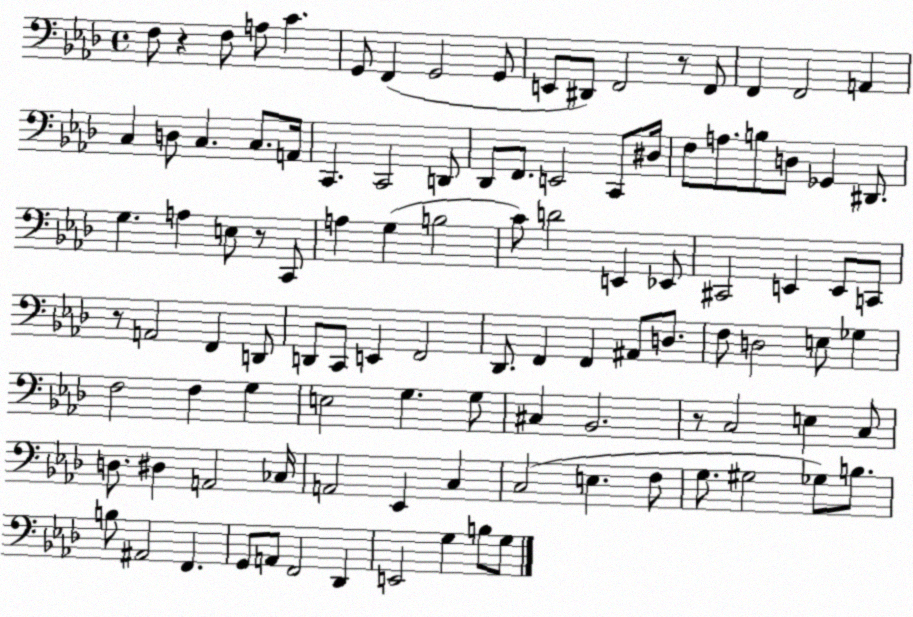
X:1
T:
M:C
L:1/8
K:Ab clef=bass
F, z2 F, =A, C3 | G,, (F,,2 G,,4 G,, | =E,, ^D,,) F,,4 z F,, | F,,2 F,,4 =A,,2 |
C,2 =D, C,3 C,3/2 =A,,/2 | C,,3 C,,4 =D,, | D,, F,,3/2 =E,,4 C,, ^D,/2 | F, =A,3/2 =B, =D, _G,,2 ^D,,3/2 |
G,3 =A,2 =E, z C,, | =A,2 (G,2 =B,4 | C) =D4 =E,,2 _E,, | ^C,,4 =E,,2 =E,, =C,, |
z =A,,4 F,,2 =D,, | =D,, C,, =E,,2 F,,4 | D,,3/2 F,,2 F,,2 ^A,, =D,3/2 | F, =D,4 =E, _G,2 |
F,4 F,2 G,2 | =E,4 G,3 G, | ^C,2 B,,6 | z C,4 =E,2 C, |
=D,3/2 ^D,2 =A,,4 _C,/2 | =A,,4 E,,2 C,2 | (C,4 =E,3 F, | G,3/2 ^G,4 _G,) =B,3/2 |
=B, ^A,,4 F,,3 | G,, =A,, F,,4 D,,2 | =E,,4 G,2 =B, G, |]